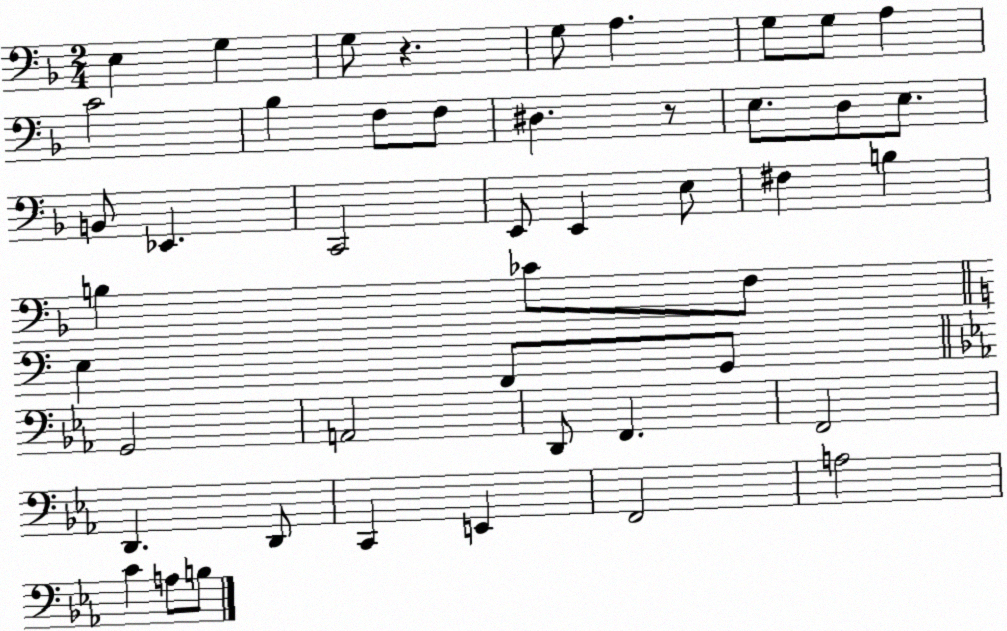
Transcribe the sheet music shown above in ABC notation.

X:1
T:
M:2/4
L:1/8
K:F clef=bass
E,2 G,2 | G, z3 | G, A,3 | G, G, A,2 |
C4 | B,2 F, F, | ^D,3 z | E,3/2 D, E,3/2 |
=B,, _E,,3 | C,,4 | E,, E,,2 E, | ^F,2 =B,2 |
=B,2 _C F, ||
K:Am clef=bass
E,2 F,, G,, ||
K:Cm clef=bass
G,,4 | =A,,4 | D,, F,,3 | F,,4 |
D,,3 D,, | C,,2 =E,,2 | F,,4 | =A,4 |
C2 =A, =B, |]